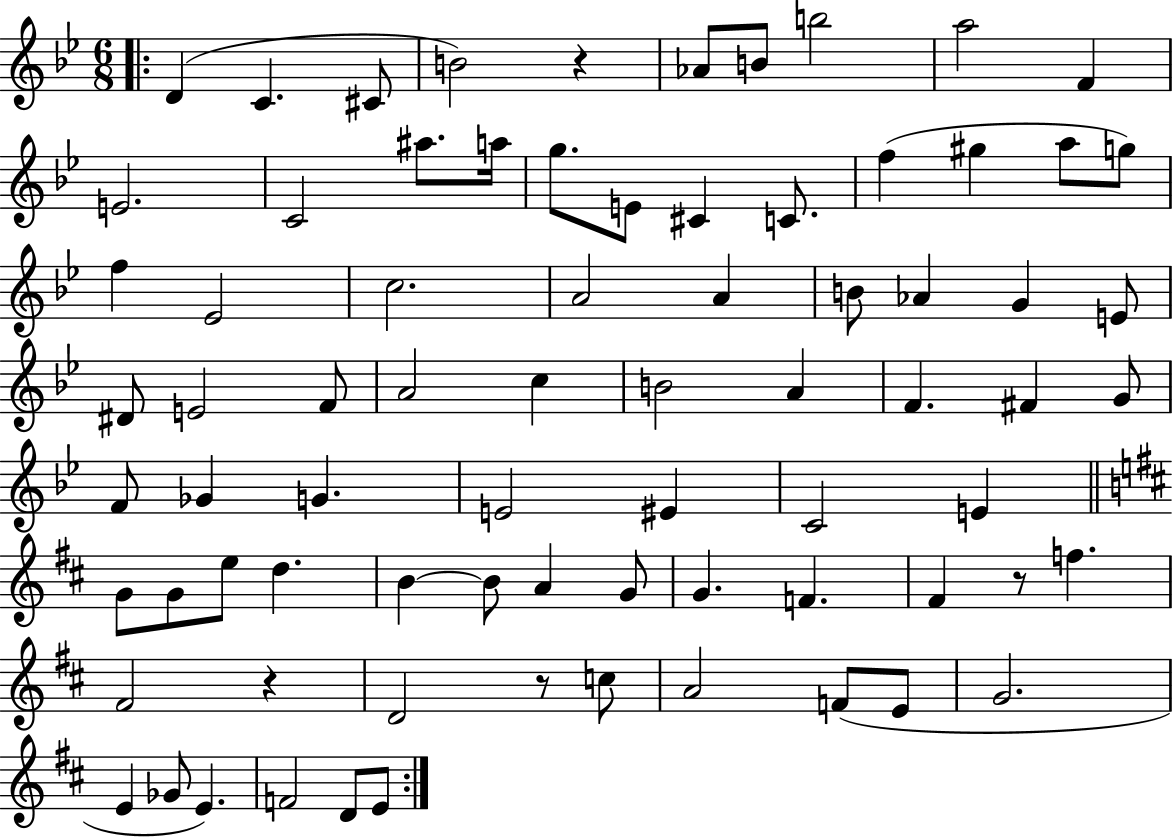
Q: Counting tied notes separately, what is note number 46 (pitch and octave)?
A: C4